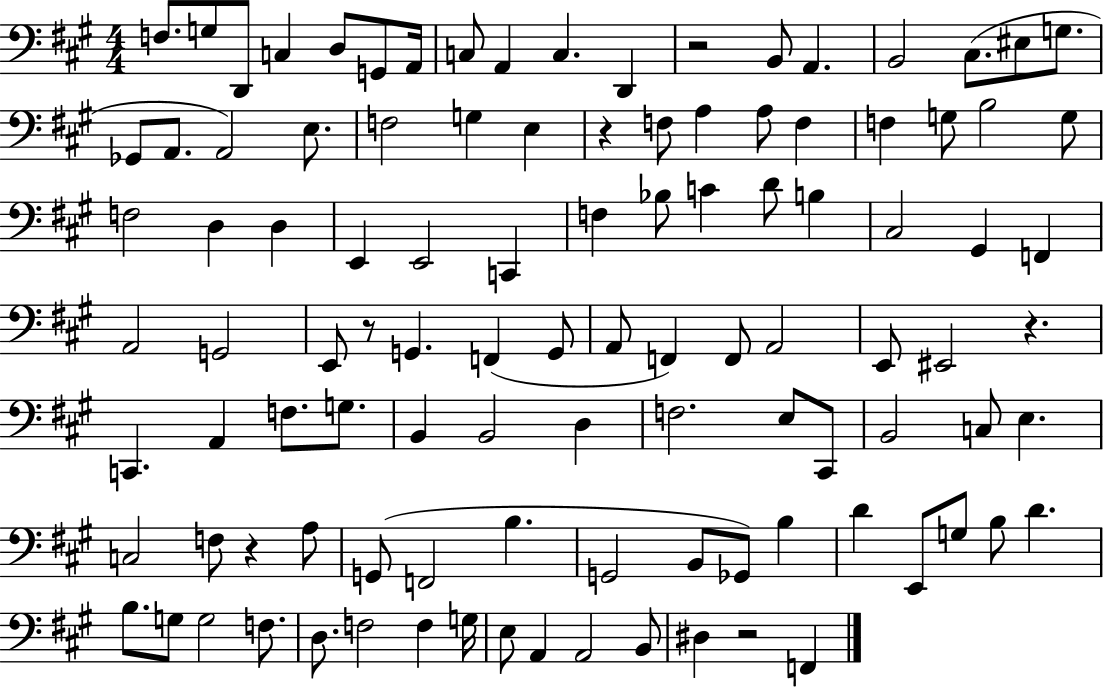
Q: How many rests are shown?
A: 6